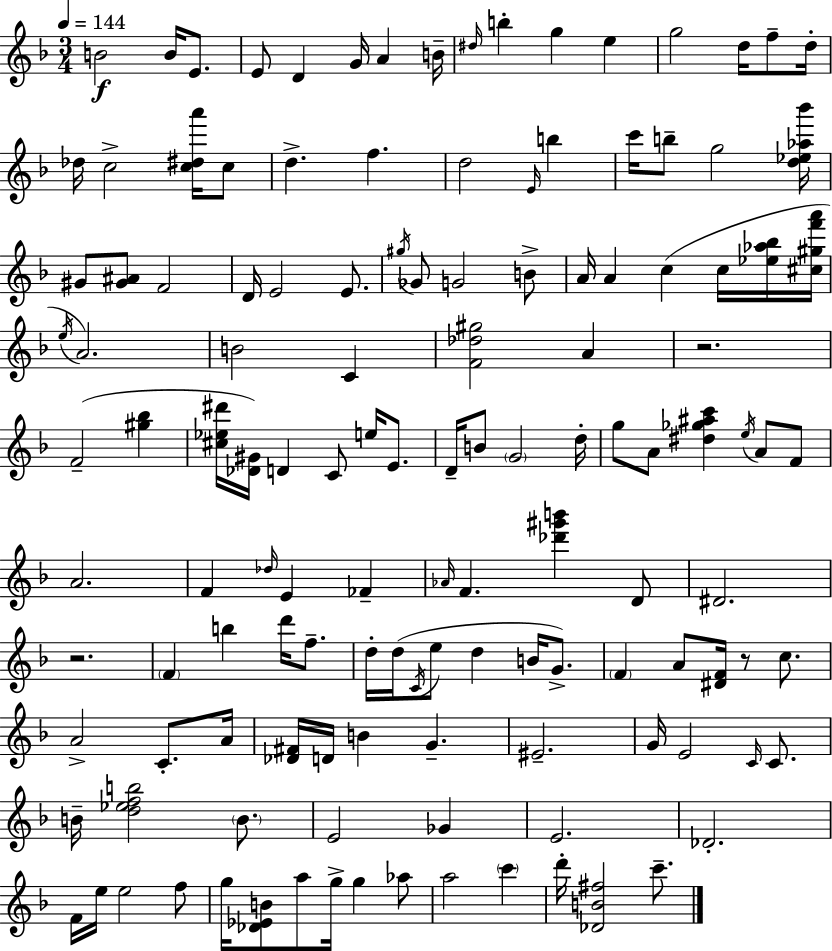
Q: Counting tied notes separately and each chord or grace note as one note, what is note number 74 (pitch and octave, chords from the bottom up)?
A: Fb4